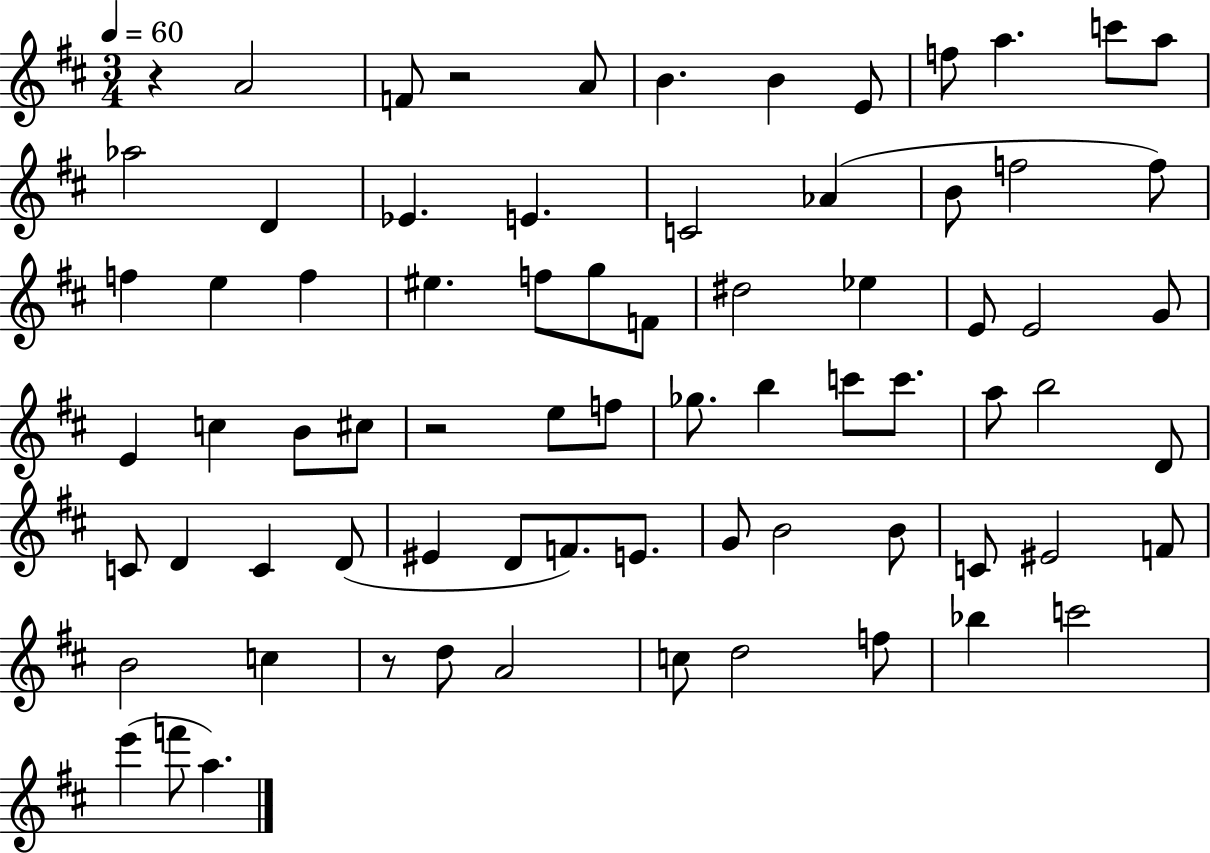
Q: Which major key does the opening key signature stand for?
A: D major